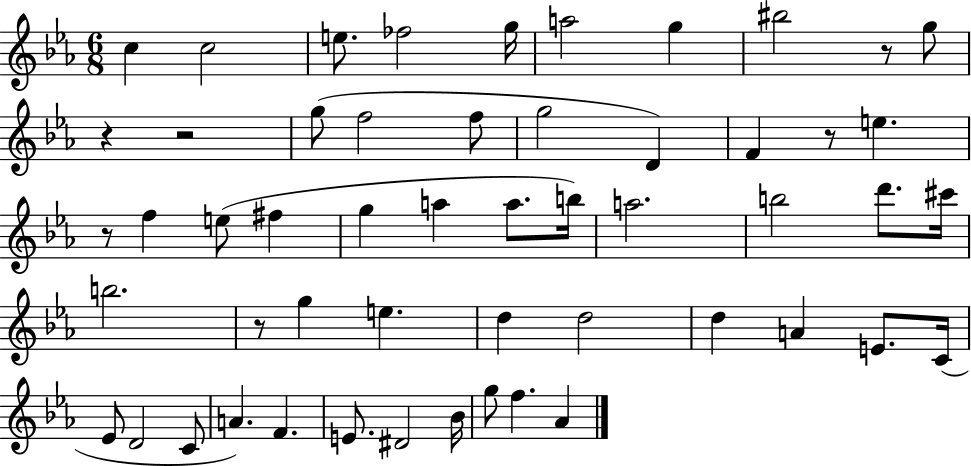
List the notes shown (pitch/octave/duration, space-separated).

C5/q C5/h E5/e. Fb5/h G5/s A5/h G5/q B#5/h R/e G5/e R/q R/h G5/e F5/h F5/e G5/h D4/q F4/q R/e E5/q. R/e F5/q E5/e F#5/q G5/q A5/q A5/e. B5/s A5/h. B5/h D6/e. C#6/s B5/h. R/e G5/q E5/q. D5/q D5/h D5/q A4/q E4/e. C4/s Eb4/e D4/h C4/e A4/q. F4/q. E4/e. D#4/h Bb4/s G5/e F5/q. Ab4/q